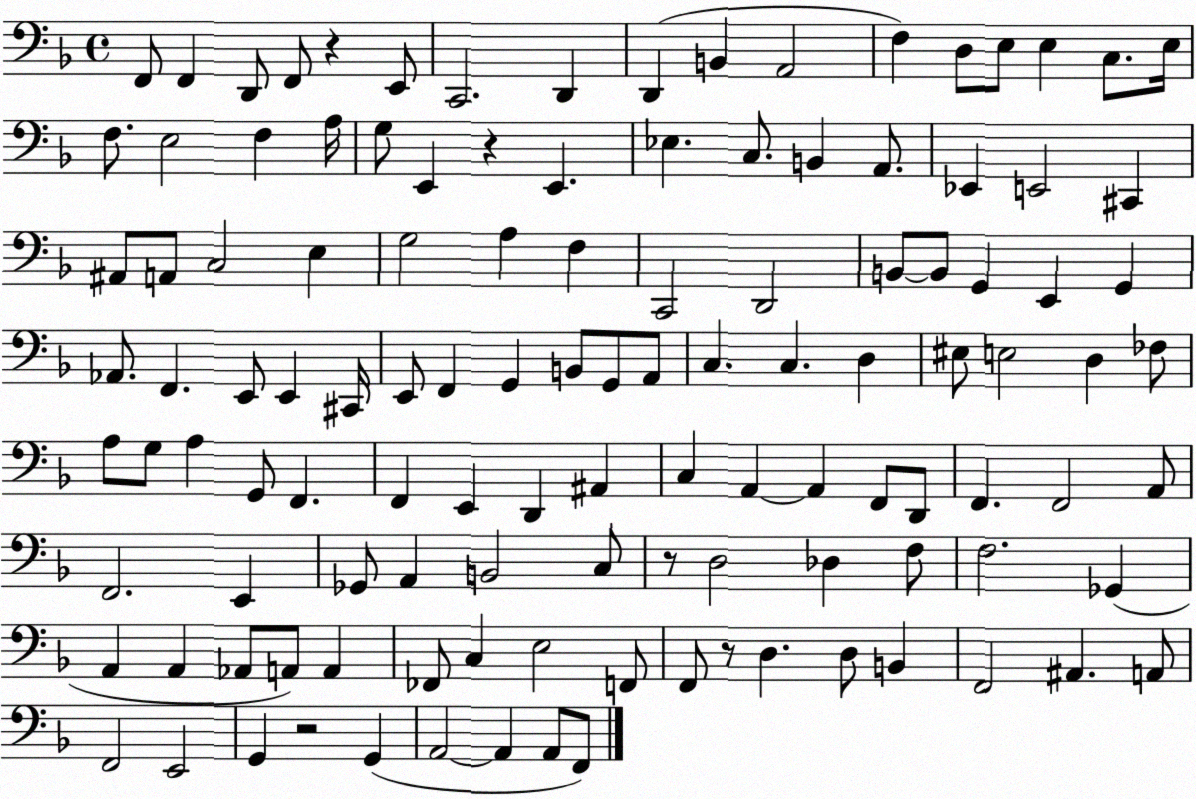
X:1
T:
M:C
L:1/8
K:F clef=bass
F,, F,,2 D,, F,, z2 E,, | C,,6 D,,2 | (D,,2 =B,,2 A,,4 | F,2) D, E, E,2 C,3/2 E,/2 |
F,3/2 E,4 F,2 A,/2 | G, E,,2 z2 E,,3 | _E,3 C,3/2 =B,,2 A,,3/2 | _E,,2 =E,,4 ^C,,2 |
^A,, =A,, C,4 E,2 | G,4 A,2 F,2 | C,,4 D,,4 | =B,,- =B,, G,,2 E,,2 G,,2 |
_A,,3/2 F,,3 E,, E,,2 ^C,,/2 | E,, F,,2 G,,2 =B,, G,, A,, | C,3 C,3 D,2 | ^E, =E,4 D,2 _F, |
A, G, A,2 G,, F,,3 | F,,2 E,,2 D,,2 ^A,,2 | C,2 A,,2- A,,2 F,, D,, | F,,3 F,,4 A,, |
F,,6 E,,2 | _G,, A,,2 =B,,4 C, | z D,4 _D,2 F, | F,6 (_G,,2 |
A,,2 A,,2 _A,, =A,,) =A,,2 | _F,, C,2 E,4 =F,, | F,, z D,3 D, =B,,2 | F,,4 ^A,,3 =A,, |
F,,4 E,,4 | G,,2 z4 (G,,2 | A,,4- A,,2 A,, F,,) |]